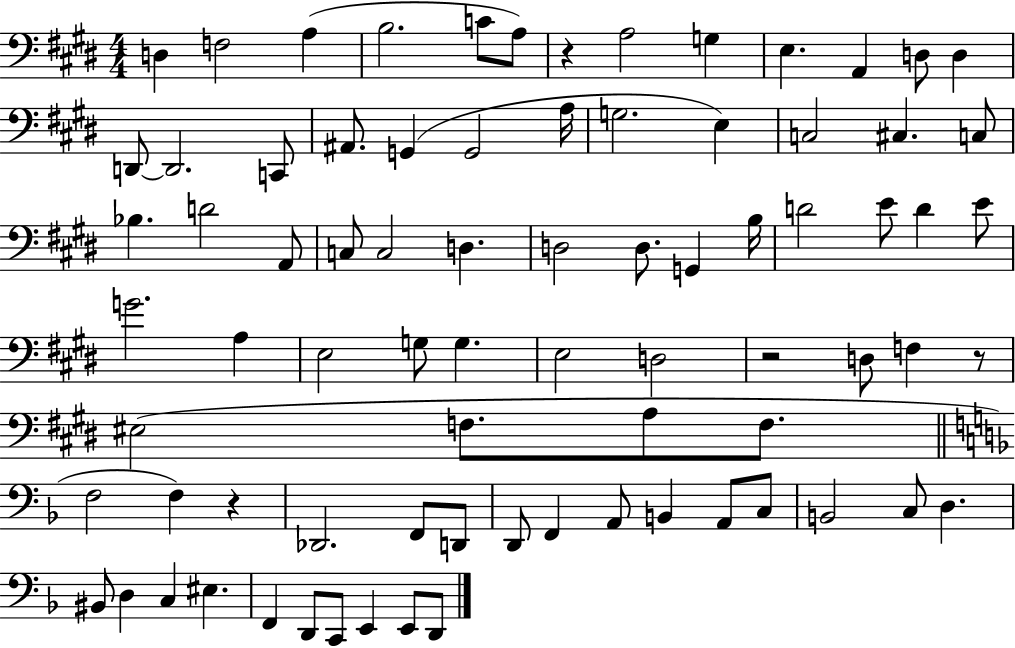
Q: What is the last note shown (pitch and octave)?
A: D2